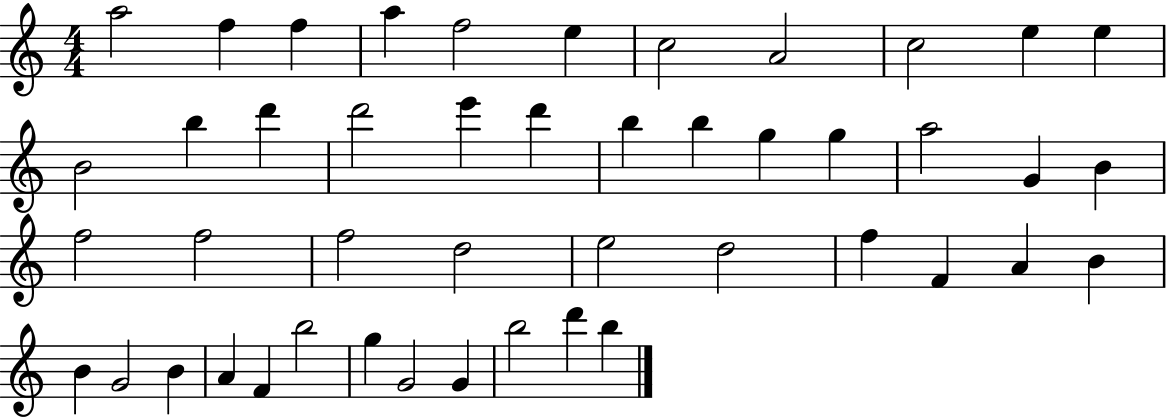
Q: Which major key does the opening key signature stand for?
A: C major